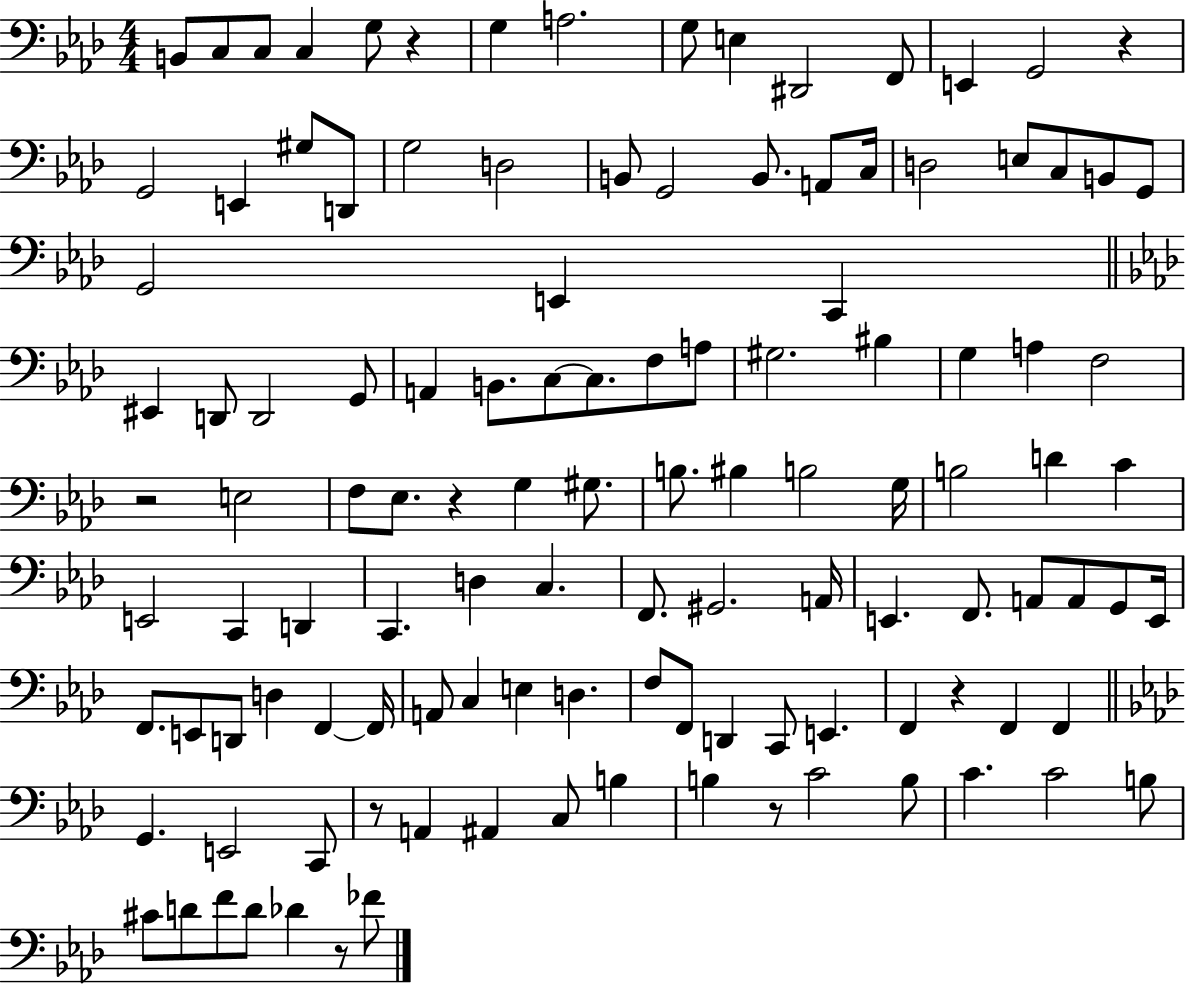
X:1
T:
M:4/4
L:1/8
K:Ab clef=bass
=B,, C, C, C,2 G, z2 | G,2 =A,6 | G, =E,2 ^D,,4 F,, | =E,,2 G,,4 z2 |
G,,4 =E,,2 ^G, =D,, | G,4 =D,4 | =B,, G,,4 =B,,3/2 =A,, C,/2 | =D,4 =E, C, =B,, G,, |
G,,4 =E,,2 C,,2 ||
K:Fm clef=bass
^E,,2 =D,, =D,,4 G,, | =A,,2 =B,,3/2 C,- C,3/2 F, =A, | ^G,6 ^B,2 | G,2 =A,2 F,4 |
z4 =E,4 | F, E,3/2 z2 G,2 ^G,3/2 | =B,3/2 ^B,2 =B,4 G,/2 | =B,4 =D2 C2 |
=E,,4 C,,2 =D,,2 | C,,3 =D,2 C,3 | F,,3/2 ^G,,6 =A,,/2 | =E,,3 F,,3/2 =A,, =A,, G,, =E,,/2 |
F,,3/2 =E,, =D,, =D,2 F,,2- F,,/2 | =A,, C,2 =E,2 =D,3 | F, F,, =D,,2 C,, =E,,3 | F,,2 z2 F,,2 F,,2 ||
K:Fm clef=bass
G,,3 =E,,4 C,, | z =A,,2 ^A,,2 C, =B,2 | =B,2 z C4 =B, | C3 C4 =B, |
^C =D F =D _D2 z _F |]